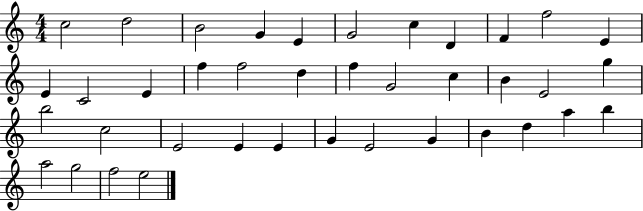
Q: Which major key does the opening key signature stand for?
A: C major